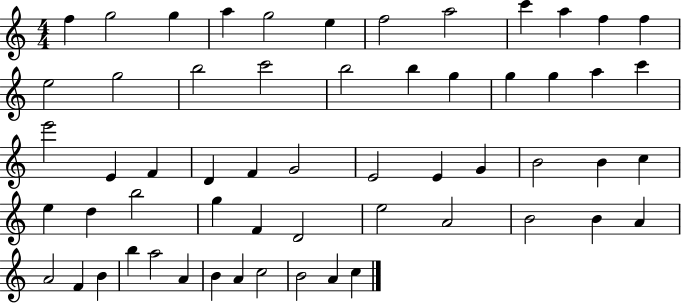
X:1
T:
M:4/4
L:1/8
K:C
f2 g4 g2 | a2 g4 e2 | f4 a4 | c'2 a2 f2 f2 |
e4 g4 | b4 c'4 | b4 b2 g2 | g2 g2 a2 c'2 |
e'4 E2 F2 | D2 F2 G4 | E4 E2 G2 | B4 B2 c2 |
e2 d2 b4 | g2 F2 D4 | e4 A4 | B4 B2 A2 |
A4 F2 B2 | b2 a4 A2 | B2 A2 c4 | B4 A2 c2 |]